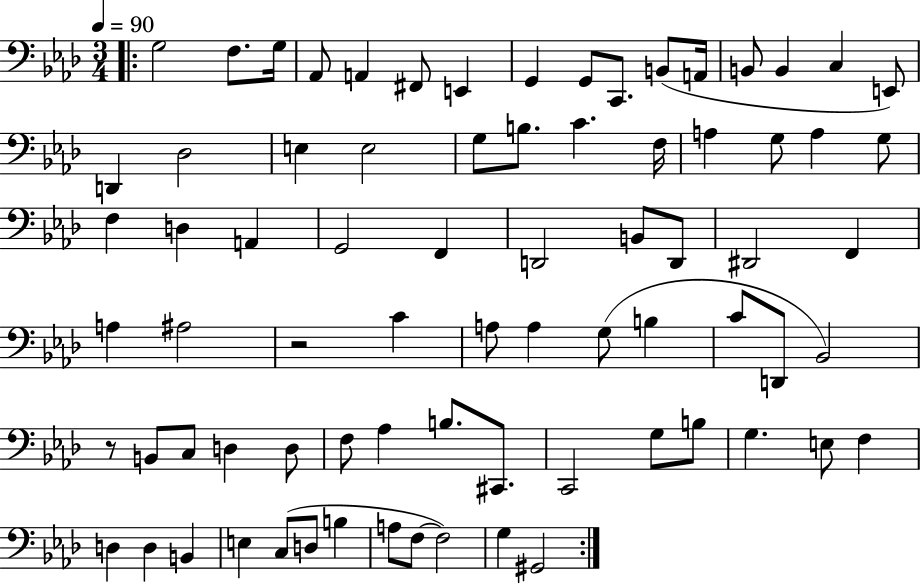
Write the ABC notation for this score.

X:1
T:
M:3/4
L:1/8
Q:1/4=90
K:Ab clef=bass
|: G,4 F,3/2 G,/2 | A,, =A,,2 ^F,, =E,,2 | G,,2 G,, C,,3/2 (=B,, =A,,/2 | =B,, =B,,2 C,2 =E,,) |
=D,,2 _D,4 | =E,2 =E,4 | G, =B,3/2 C3 F,/2 | =A,2 G, =A,2 G, |
F,2 =D,2 =A,,2 | G,,4 F,,2 | =D,,4 =B,, =D,, | ^D,,4 F,,2 |
=A,2 ^A,4 | z4 C2 | =A, =A,2 (G, =B,2 | C =D,, B,,4) |
z =B,, C, =D,2 =D, | F, A,2 =B,3/2 ^C,,3/2 | C,,4 G, =B, | G,3 =E, F,2 |
=D,2 =D,2 =B,,2 | =E,2 (C, =D, =B,2 | =A, F,- F,4) | G,2 ^G,,4 :|